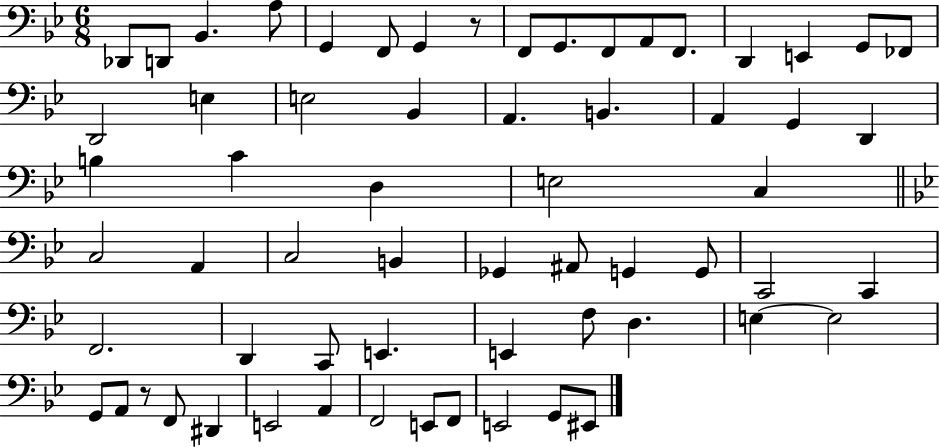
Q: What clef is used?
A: bass